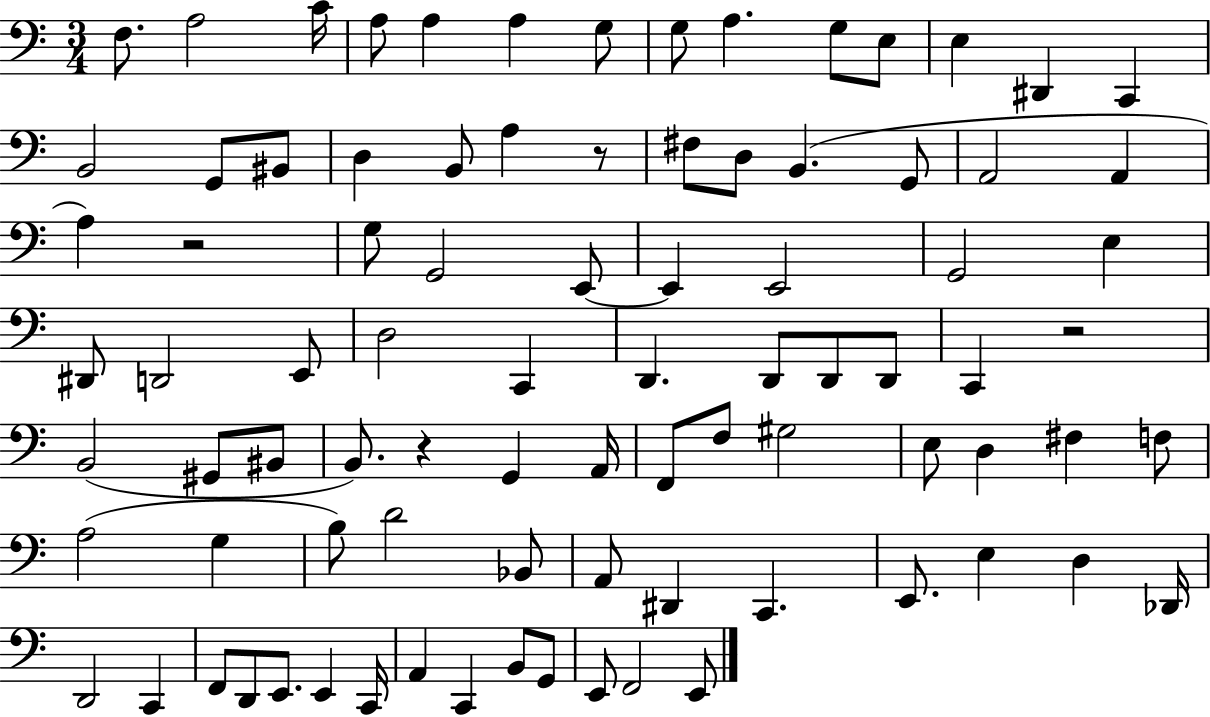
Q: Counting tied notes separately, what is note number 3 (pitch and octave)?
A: C4